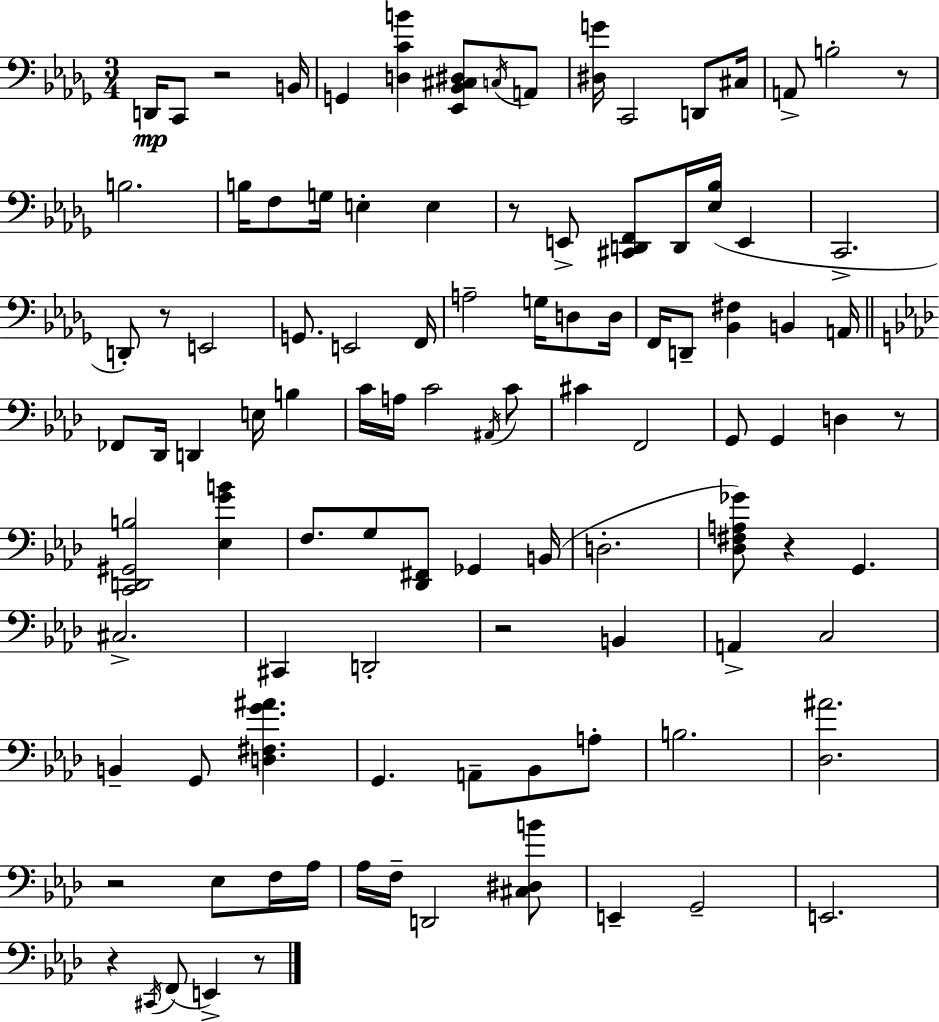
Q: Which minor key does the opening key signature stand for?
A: Bb minor